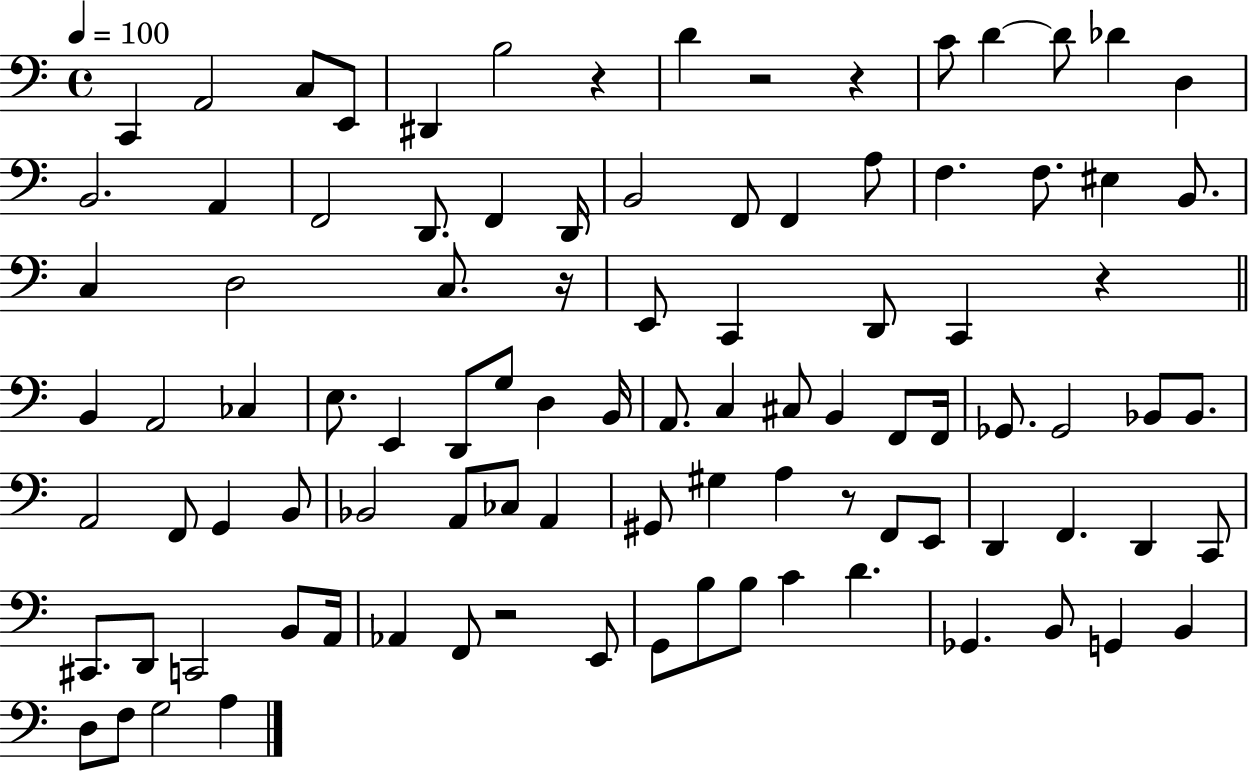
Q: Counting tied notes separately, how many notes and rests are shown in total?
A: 97